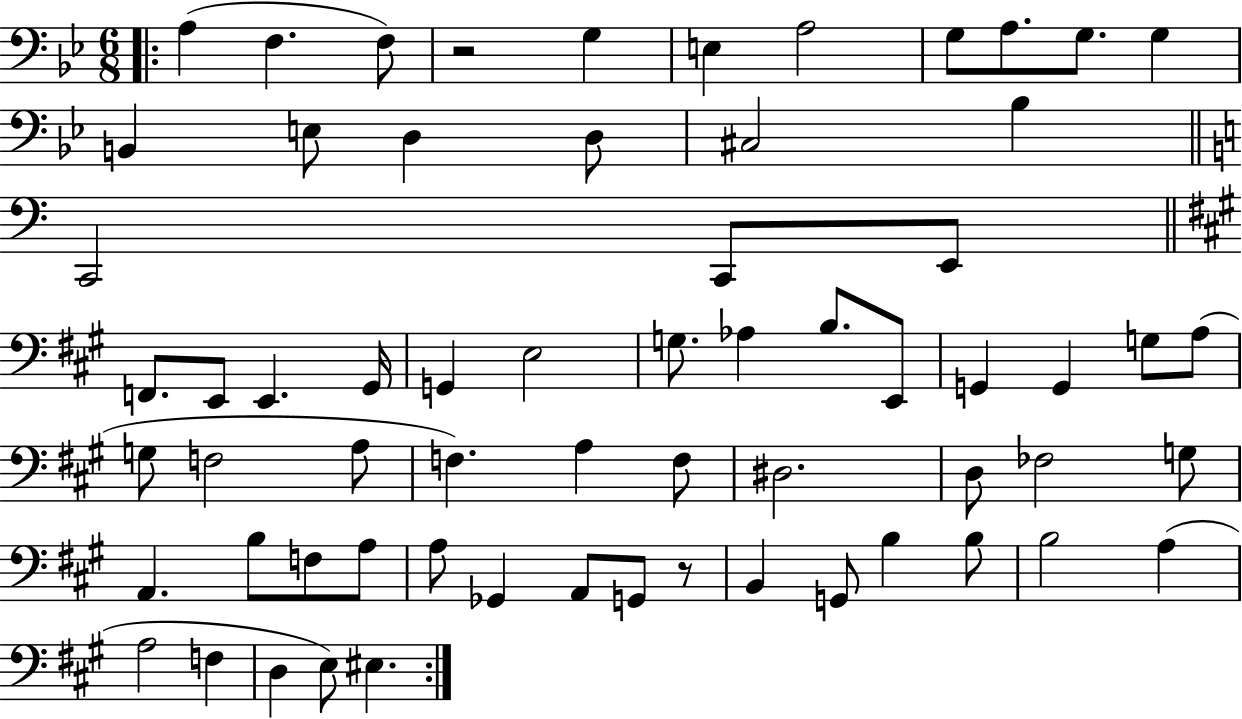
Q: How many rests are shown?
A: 2